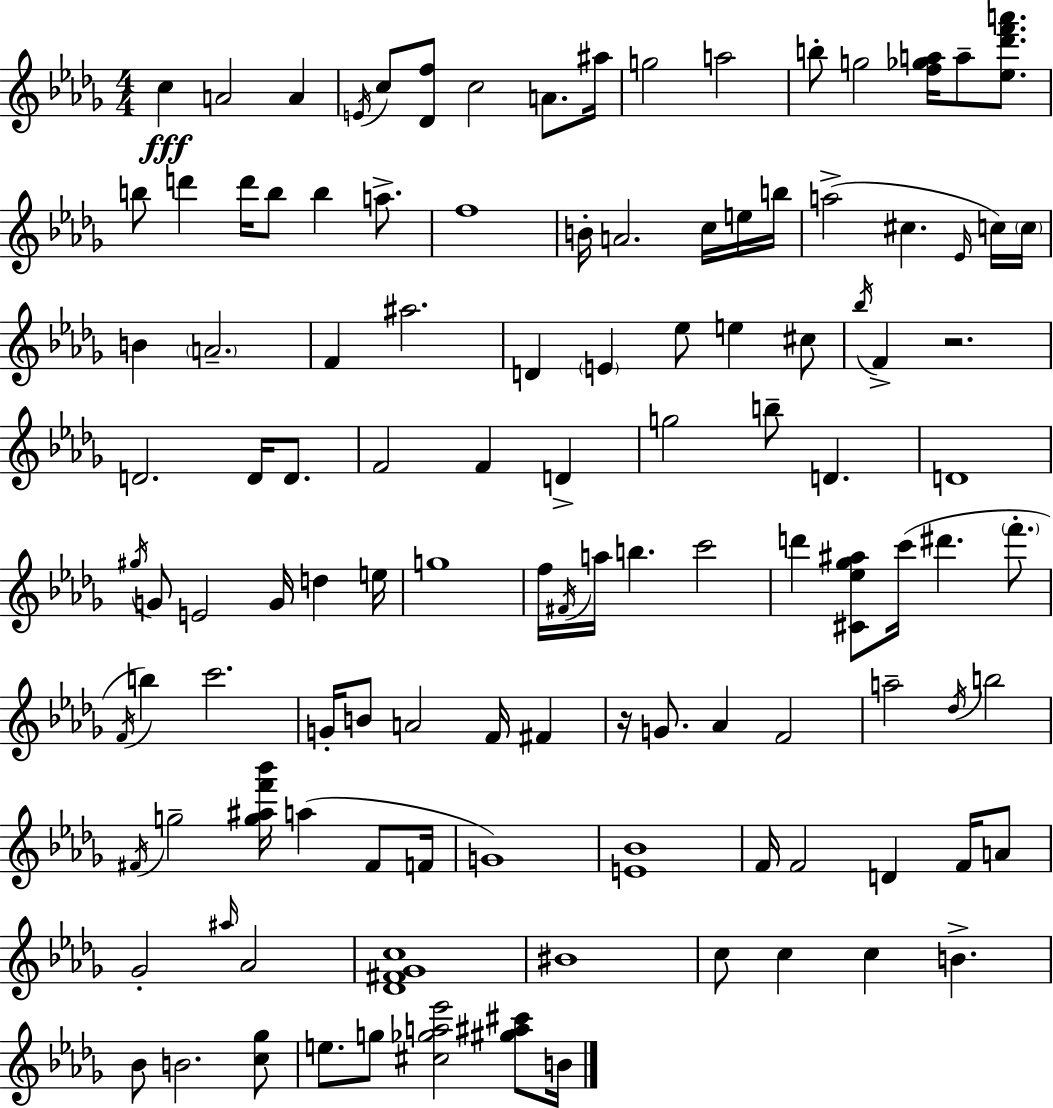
C5/q A4/h A4/q {E4/s} C5/e [Db4,F5]/e C5/h A4/e. A#5/s G5/h A5/h B5/e G5/h [F5,Gb5,A5]/s A5/e [Eb5,Db6,F6,A6]/e. B5/e D6/q D6/s B5/e B5/q A5/e. F5/w B4/s A4/h. C5/s E5/s B5/s A5/h C#5/q. {Eb4/s} C5/s C5/s B4/q A4/h. F4/q A#5/h. D4/q E4/q Eb5/e E5/q C#5/e {Bb5/s} F4/q R/h. D4/h. D4/s D4/e. F4/h F4/q D4/q G5/h B5/e D4/q. D4/w {G#5/s} G4/e E4/h G4/s D5/q E5/s G5/w F5/s {F#4/s} A5/s B5/q. C6/h D6/q [C#4,Eb5,Gb5,A#5]/e C6/s D#6/q. F6/e. {F4/s} B5/q C6/h. G4/s B4/e A4/h F4/s F#4/q R/s G4/e. Ab4/q F4/h A5/h {Db5/s} B5/h {F#4/s} G5/h [G5,A#5,F6,Bb6]/s A5/q F#4/e F4/s G4/w [E4,Bb4]/w F4/s F4/h D4/q F4/s A4/e Gb4/h {A#5/s} Ab4/h [Db4,F#4,Gb4,C5]/w B#4/w C5/e C5/q C5/q B4/q. Bb4/e B4/h. [C5,Gb5]/e E5/e. G5/e [C#5,Gb5,A5,Eb6]/h [G#5,A#5,C#6]/e B4/s